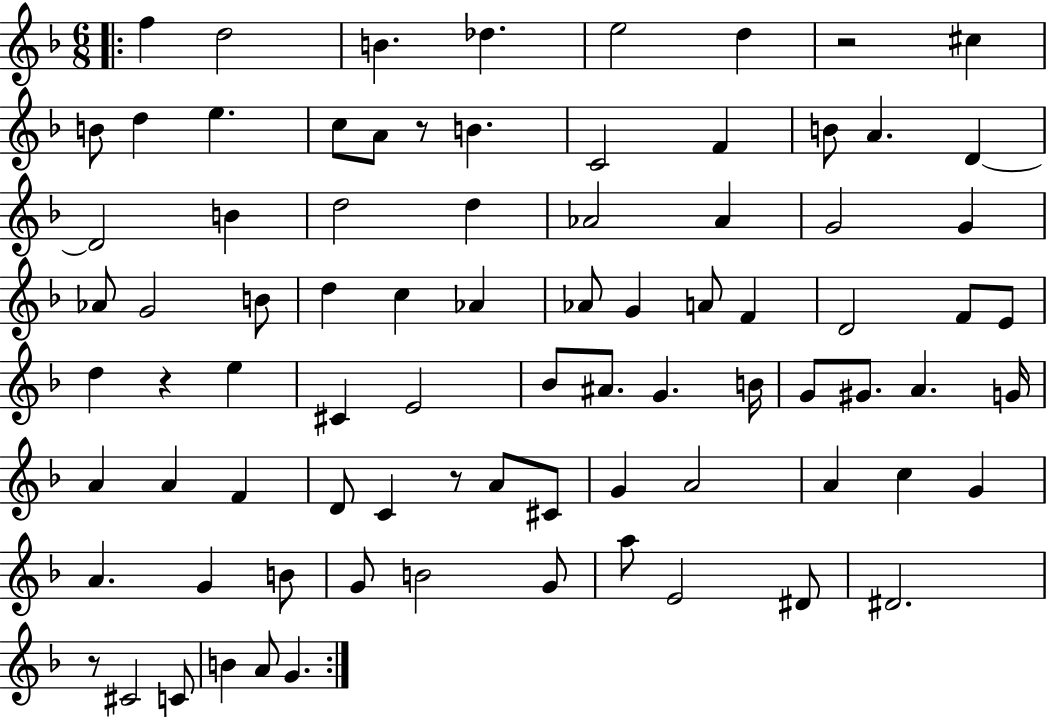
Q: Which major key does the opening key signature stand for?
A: F major